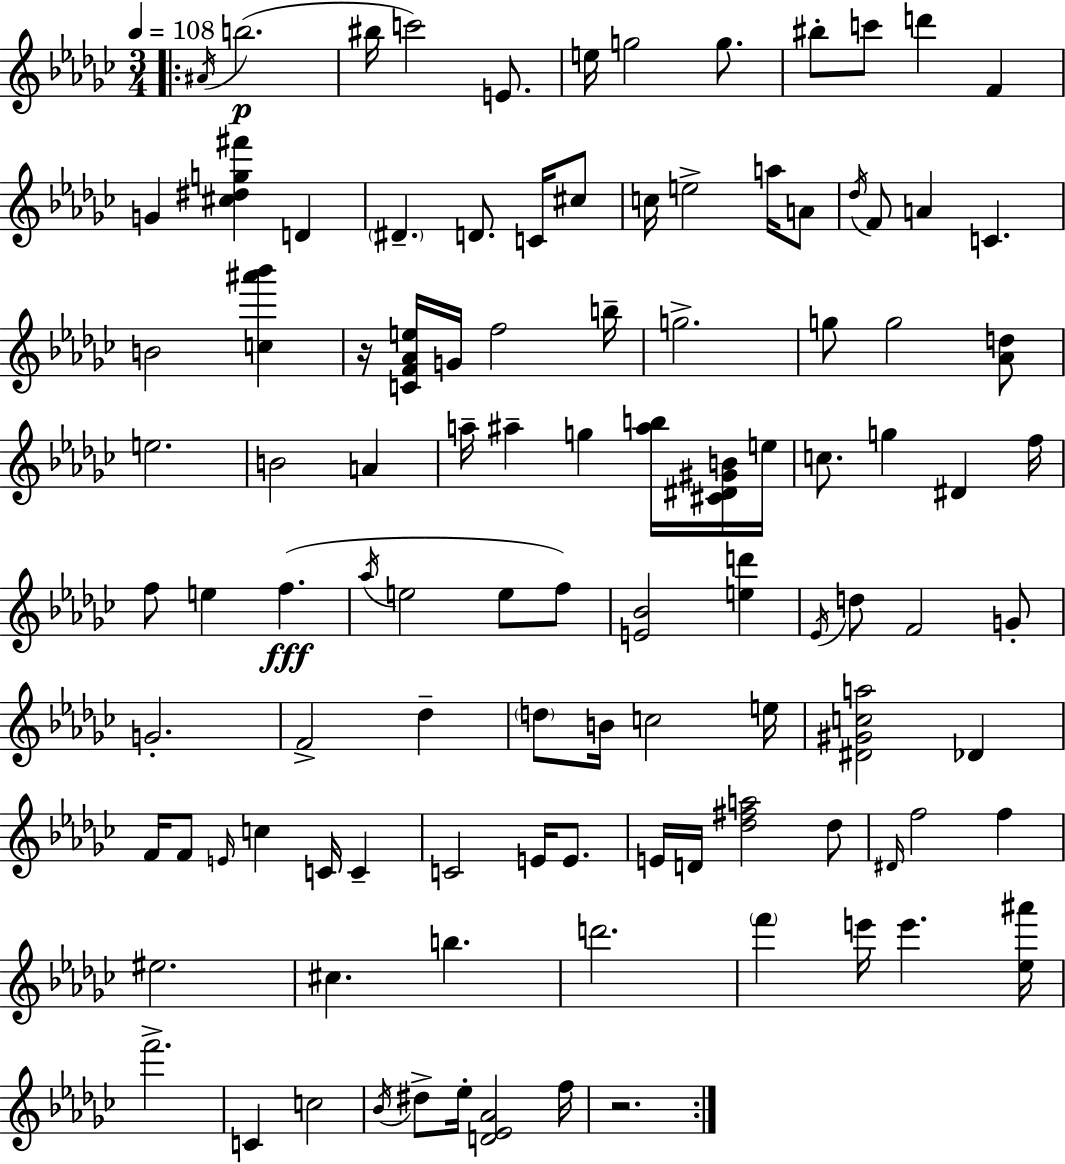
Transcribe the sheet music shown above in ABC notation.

X:1
T:
M:3/4
L:1/8
Q:1/4=108
K:Ebm
|: {/^A/2} (!p!=b6 | ^b/2 =c'4) =E3/2 | =e/2 =g4 =g3/2 | .^b =c' =d'2 F2 |
=G2 [^c^d=g^f']2 =D2 | !tenuto!^D3 =D3/2 =C/2 ^c | =c/2 !accent!=e4 =a/2 =A | {/d/2} F =A2 =C3 |
=B4 [=c^a'_b']2 | z/2 [=CFA=e]/2 =G/2 f4 !tenuto!=b/2 | !accent!=g6 | =g =g4 [A=d] |
=e6 | =B4 =A2 | !tenuto!=a/2 !tenuto!^a2 =g2 [^a=b]/2 [^C^D^G=B]/2 =e/2 | =c3/2 =g2 ^D2 f/2 |
f =e2 (!fff!f3 | {/a/2} =e4 =e f) | [=EB]4 [=e=d']2 | {/E/2} =d F4 .=G |
.=G6 | !accent!F4 !tenuto!d2 | =d =B/2 =c4 =e/2 | [^D^G=c=a]4 _D2 |
F/2 F {=E/2} =c2 =C/2 !tenuto!=C2 | =C4 =E/2 =E3/2 | =E/2 =D/2 [_d^f=a]4 _d | {^D/2} f4 f2 |
^e6 | ^c3 =b3 | =d'6 | f'2 =e'/2 =e'3 [_e^a']/2 |
!accent!f'6 | =C2 =c4 | {/B/2} !accent!^d .e/2 [=DEA]4 f/2 | z6 :|